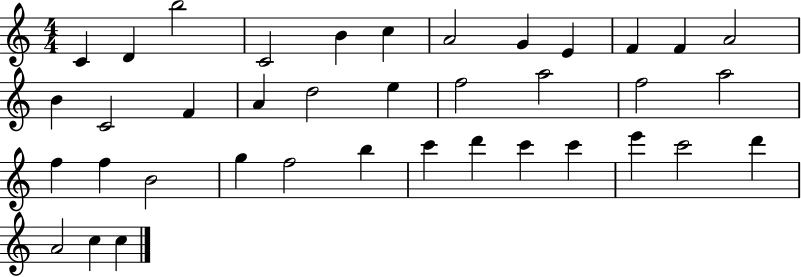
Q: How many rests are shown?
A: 0